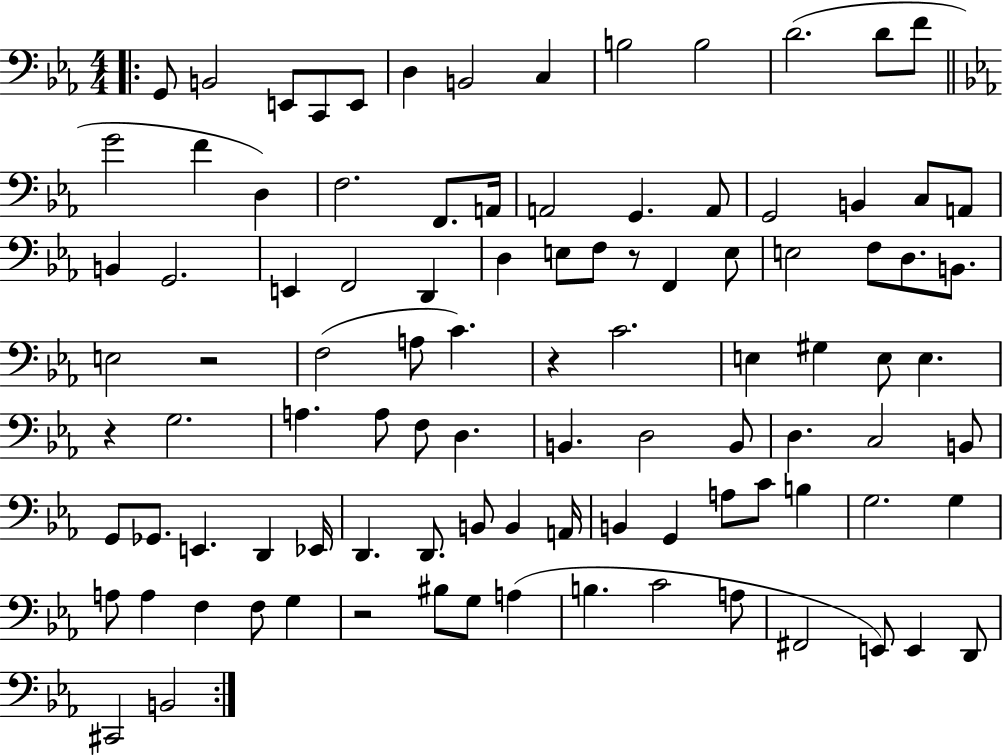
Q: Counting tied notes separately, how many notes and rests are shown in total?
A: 99